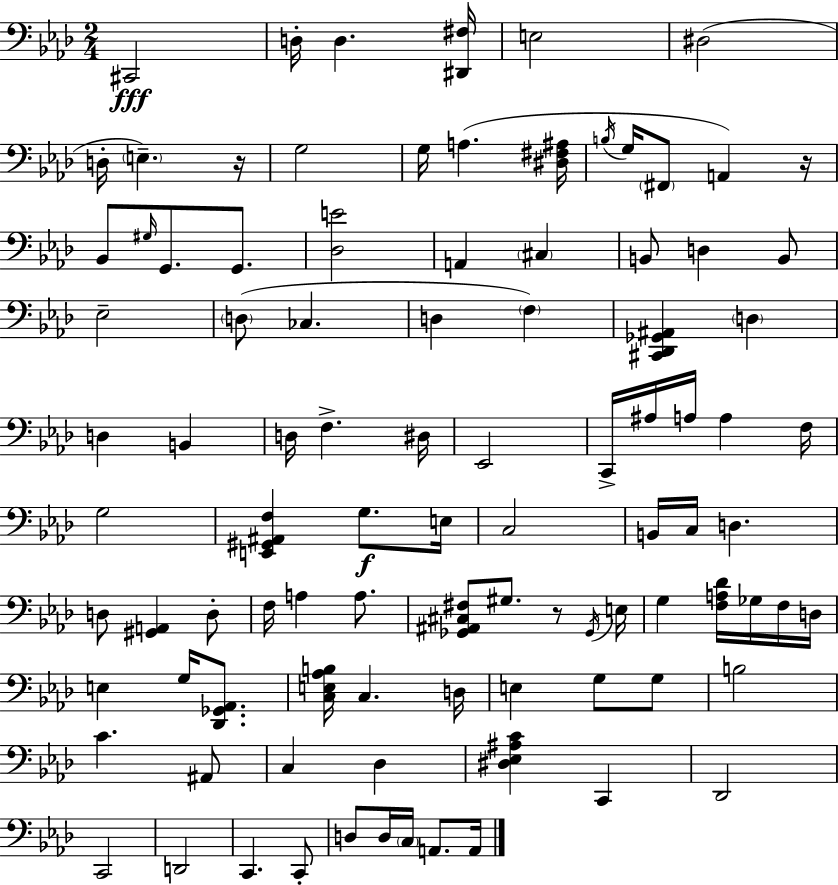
X:1
T:
M:2/4
L:1/8
K:Ab clef=bass
!fff!^C,,4 | .=D,/2 =D,3 [^D,,^F,]/2 | =E,4 | (^D,4 |
.=D,/2 !tenuto!=E,3) z/2 | G,4 | G,/2 (=A,3 [^D,^F,^A,]/2 | {/=B,/2} G,/2 ^F,, =A,,2) z/2 |
B,, {^G,/2} =G,,3/2 =G,,3/2 | [D,=E]4 | =A,,2 ^C,2 | =B,, =D,2 =B,, |
!tenuto!E,4 | (=D, _C,3 | =D,2 F,2) | [^C,,D,,_G,,^A,,]2 =D,2 |
=D,2 =B,,2 | =D,/2 !accent!F,3 ^D,/2 | E,,4 | !accent!C,,/2 ^A,/2 =A,/2 =A,2 F,/2 |
G,4 | [=E,,^G,,^A,,F,]2 !f!=G,3/2 =E,/2 | C,4 | =B,,/2 C,/2 =D,3 |
=D, [^G,,=A,,]2 .=D, | F,/2 =A,2 =A,3/2 | [_G,,^A,,^C,^F,] ^G,3/2 z {/_G,,/2} =E,/2 | G,2 [F,=A,D]/2 _G,/2 F,/2 =D,/2 |
=E,2 G,/2 [D,,_G,,A,,]3/2 | [C,=E,A,=B,]/2 C,3 =D,/2 | =E,2 G, G, | =B,4 |
C3 ^A,, | C,2 D,2 | [^D,E,^A,C]2 C,,2 | D,,4 |
C,,4 | =D,,4 | C,,3 .C,, | =D, =D,/2 C,/2 =A,,3/2 =A,,/2 |]